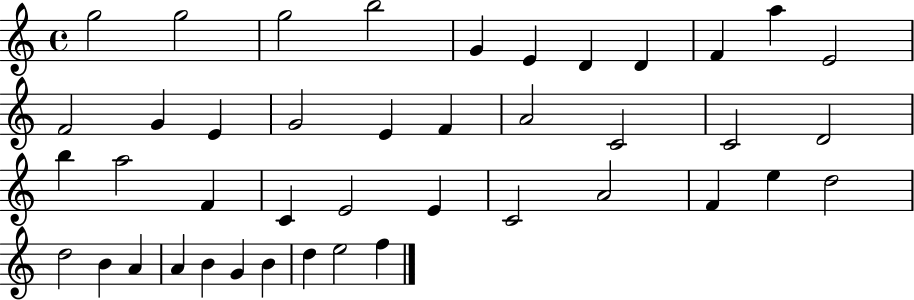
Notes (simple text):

G5/h G5/h G5/h B5/h G4/q E4/q D4/q D4/q F4/q A5/q E4/h F4/h G4/q E4/q G4/h E4/q F4/q A4/h C4/h C4/h D4/h B5/q A5/h F4/q C4/q E4/h E4/q C4/h A4/h F4/q E5/q D5/h D5/h B4/q A4/q A4/q B4/q G4/q B4/q D5/q E5/h F5/q